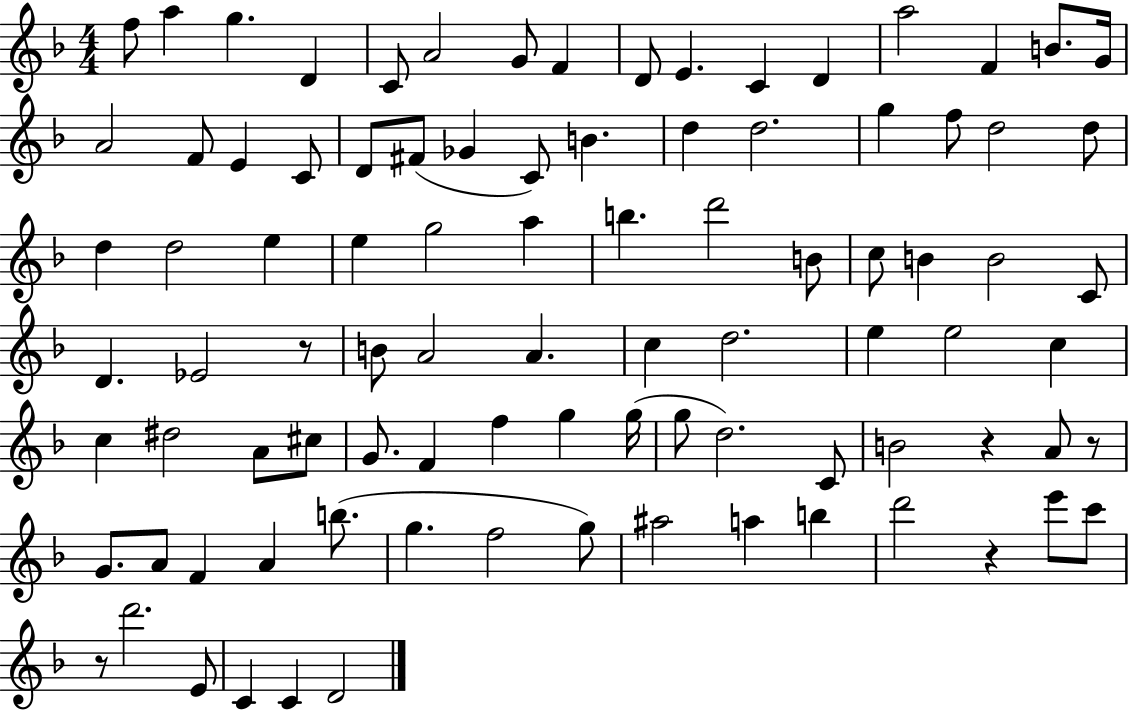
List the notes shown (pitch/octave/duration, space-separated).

F5/e A5/q G5/q. D4/q C4/e A4/h G4/e F4/q D4/e E4/q. C4/q D4/q A5/h F4/q B4/e. G4/s A4/h F4/e E4/q C4/e D4/e F#4/e Gb4/q C4/e B4/q. D5/q D5/h. G5/q F5/e D5/h D5/e D5/q D5/h E5/q E5/q G5/h A5/q B5/q. D6/h B4/e C5/e B4/q B4/h C4/e D4/q. Eb4/h R/e B4/e A4/h A4/q. C5/q D5/h. E5/q E5/h C5/q C5/q D#5/h A4/e C#5/e G4/e. F4/q F5/q G5/q G5/s G5/e D5/h. C4/e B4/h R/q A4/e R/e G4/e. A4/e F4/q A4/q B5/e. G5/q. F5/h G5/e A#5/h A5/q B5/q D6/h R/q E6/e C6/e R/e D6/h. E4/e C4/q C4/q D4/h